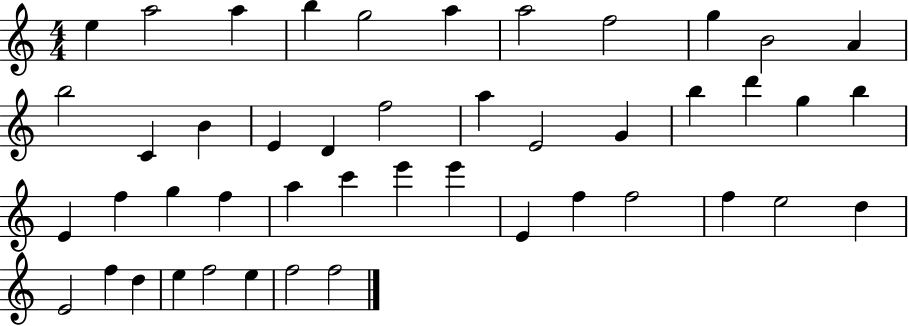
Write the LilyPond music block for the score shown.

{
  \clef treble
  \numericTimeSignature
  \time 4/4
  \key c \major
  e''4 a''2 a''4 | b''4 g''2 a''4 | a''2 f''2 | g''4 b'2 a'4 | \break b''2 c'4 b'4 | e'4 d'4 f''2 | a''4 e'2 g'4 | b''4 d'''4 g''4 b''4 | \break e'4 f''4 g''4 f''4 | a''4 c'''4 e'''4 e'''4 | e'4 f''4 f''2 | f''4 e''2 d''4 | \break e'2 f''4 d''4 | e''4 f''2 e''4 | f''2 f''2 | \bar "|."
}